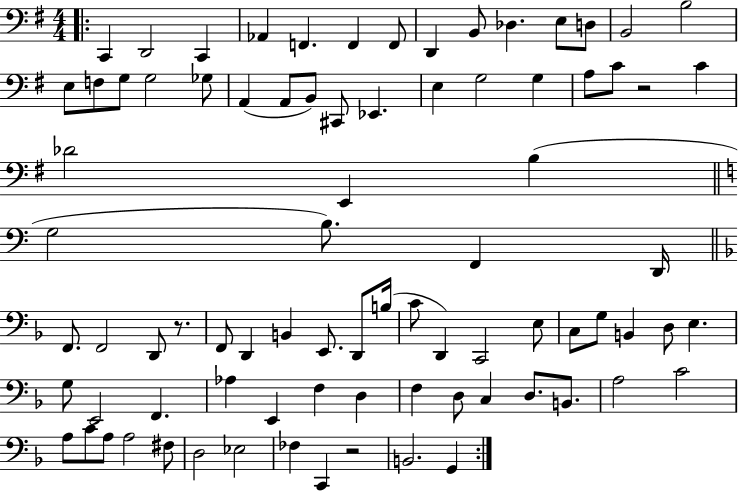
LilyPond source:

{
  \clef bass
  \numericTimeSignature
  \time 4/4
  \key g \major
  \repeat volta 2 { \bar ".|:" c,4 d,2 c,4 | aes,4 f,4. f,4 f,8 | d,4 b,8 des4. e8 d8 | b,2 b2 | \break e8 f8 g8 g2 ges8 | a,4( a,8 b,8) cis,8 ees,4. | e4 g2 g4 | a8 c'8 r2 c'4 | \break des'2 e,4 b4( | \bar "||" \break \key c \major g2 b8.) f,4 d,16 | \bar "||" \break \key f \major f,8. f,2 d,8 r8. | f,8 d,4 b,4 e,8. d,8 b16( | c'8 d,4) c,2 e8 | c8 g8 b,4 d8 e4. | \break g8 e,2 f,4. | aes4 e,4 f4 d4 | f4 d8 c4 d8. b,8. | a2 c'2 | \break a8 c'8 a8 a2 fis8 | d2 ees2 | fes4 c,4 r2 | b,2. g,4 | \break }
}